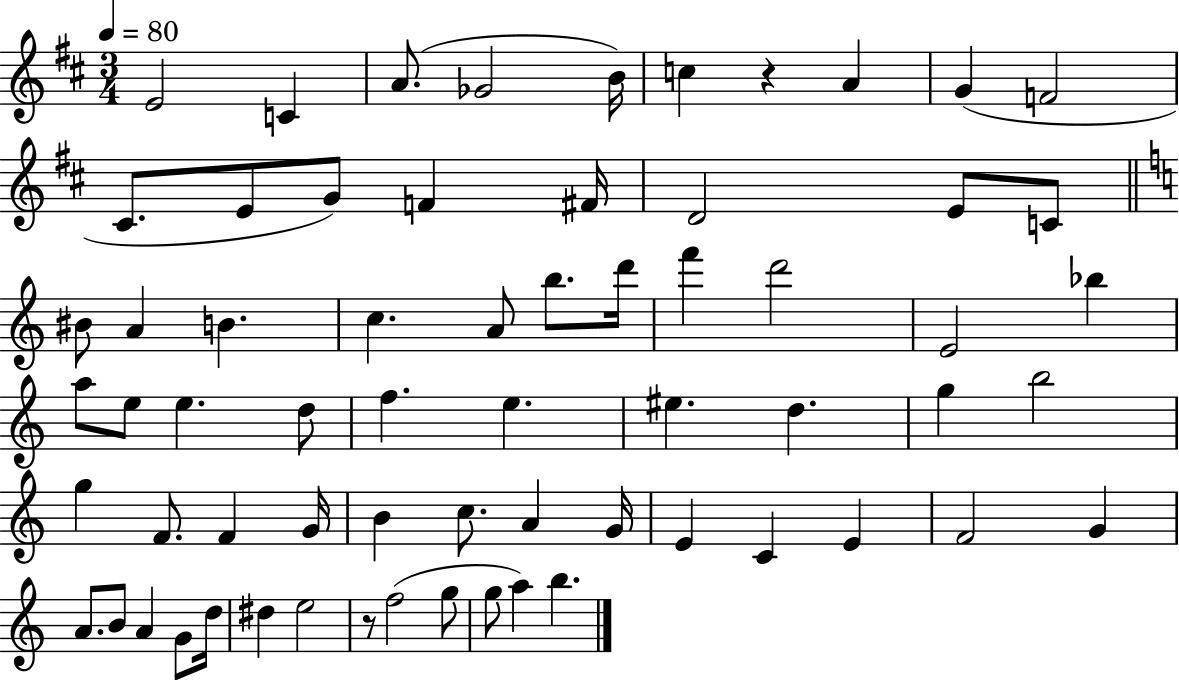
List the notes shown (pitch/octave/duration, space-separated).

E4/h C4/q A4/e. Gb4/h B4/s C5/q R/q A4/q G4/q F4/h C#4/e. E4/e G4/e F4/q F#4/s D4/h E4/e C4/e B#4/e A4/q B4/q. C5/q. A4/e B5/e. D6/s F6/q D6/h E4/h Bb5/q A5/e E5/e E5/q. D5/e F5/q. E5/q. E#5/q. D5/q. G5/q B5/h G5/q F4/e. F4/q G4/s B4/q C5/e. A4/q G4/s E4/q C4/q E4/q F4/h G4/q A4/e. B4/e A4/q G4/e D5/s D#5/q E5/h R/e F5/h G5/e G5/e A5/q B5/q.